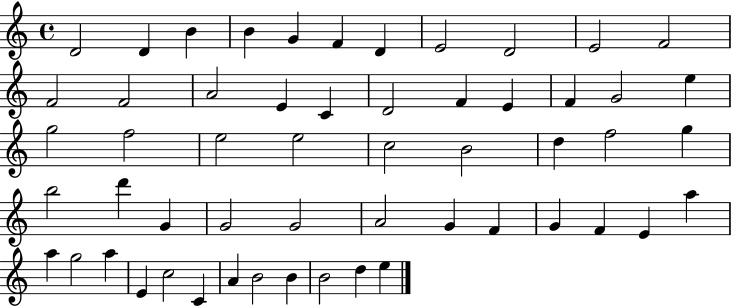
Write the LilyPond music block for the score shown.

{
  \clef treble
  \time 4/4
  \defaultTimeSignature
  \key c \major
  d'2 d'4 b'4 | b'4 g'4 f'4 d'4 | e'2 d'2 | e'2 f'2 | \break f'2 f'2 | a'2 e'4 c'4 | d'2 f'4 e'4 | f'4 g'2 e''4 | \break g''2 f''2 | e''2 e''2 | c''2 b'2 | d''4 f''2 g''4 | \break b''2 d'''4 g'4 | g'2 g'2 | a'2 g'4 f'4 | g'4 f'4 e'4 a''4 | \break a''4 g''2 a''4 | e'4 c''2 c'4 | a'4 b'2 b'4 | b'2 d''4 e''4 | \break \bar "|."
}